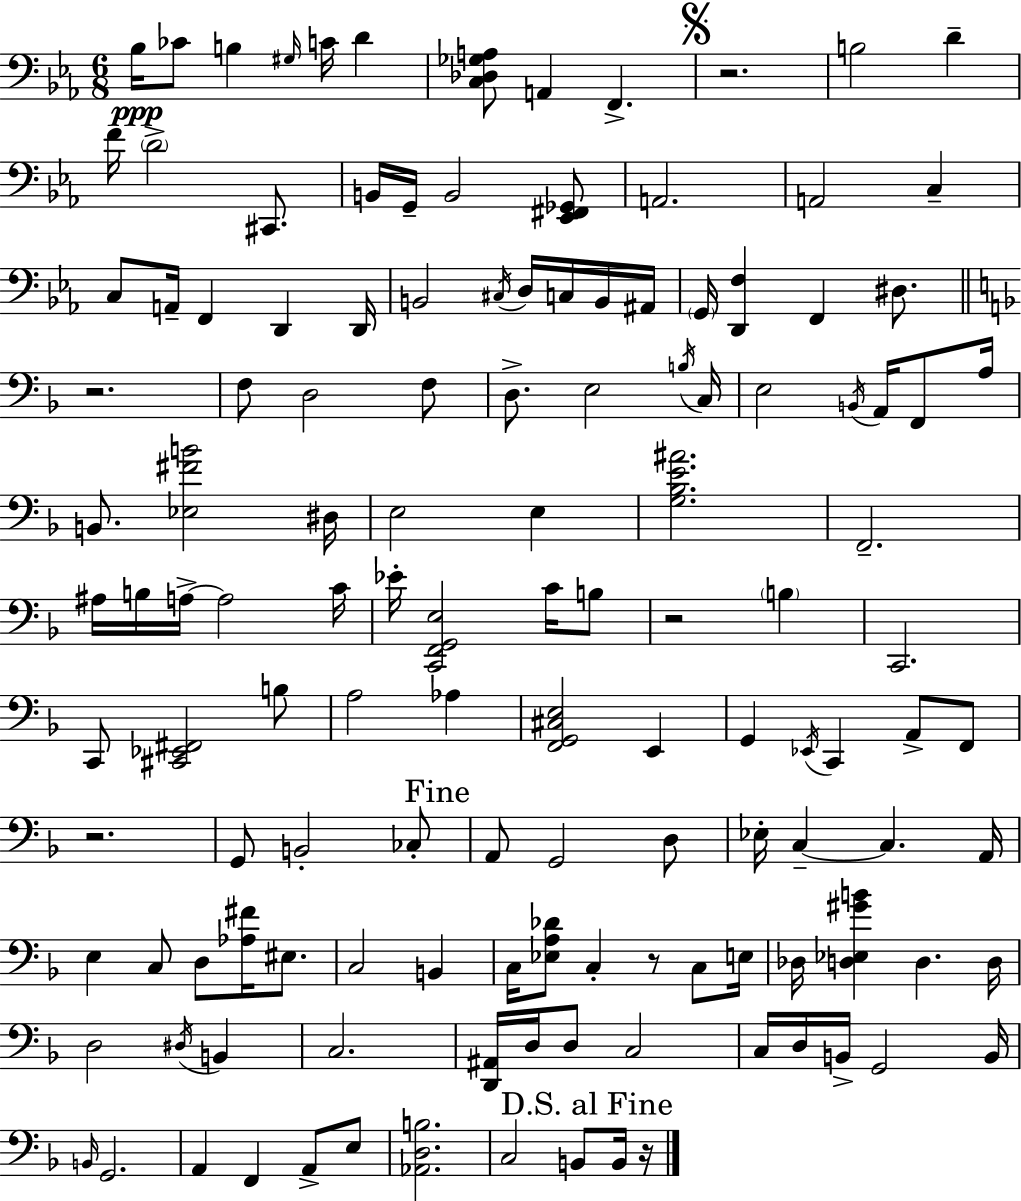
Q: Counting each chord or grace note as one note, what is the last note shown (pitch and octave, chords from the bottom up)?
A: B2